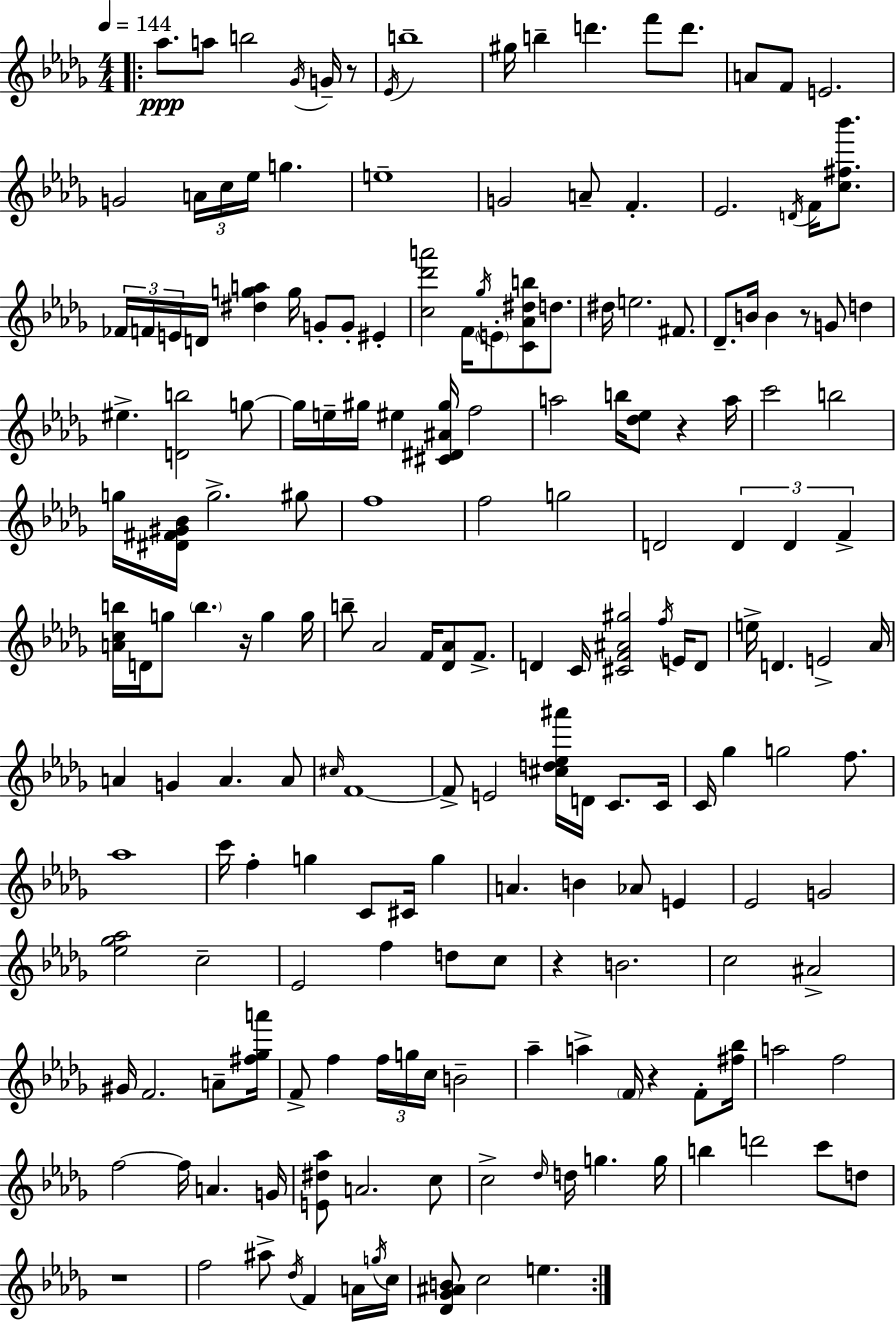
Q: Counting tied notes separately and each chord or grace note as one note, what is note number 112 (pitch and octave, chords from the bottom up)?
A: Gb5